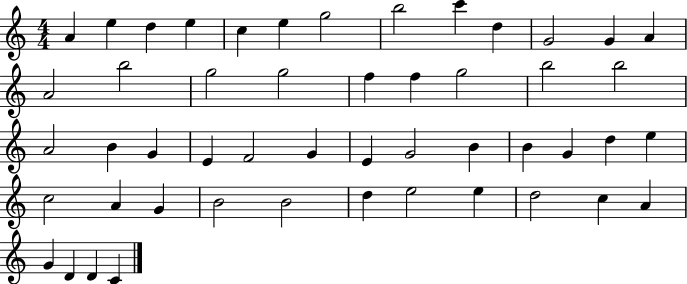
{
  \clef treble
  \numericTimeSignature
  \time 4/4
  \key c \major
  a'4 e''4 d''4 e''4 | c''4 e''4 g''2 | b''2 c'''4 d''4 | g'2 g'4 a'4 | \break a'2 b''2 | g''2 g''2 | f''4 f''4 g''2 | b''2 b''2 | \break a'2 b'4 g'4 | e'4 f'2 g'4 | e'4 g'2 b'4 | b'4 g'4 d''4 e''4 | \break c''2 a'4 g'4 | b'2 b'2 | d''4 e''2 e''4 | d''2 c''4 a'4 | \break g'4 d'4 d'4 c'4 | \bar "|."
}